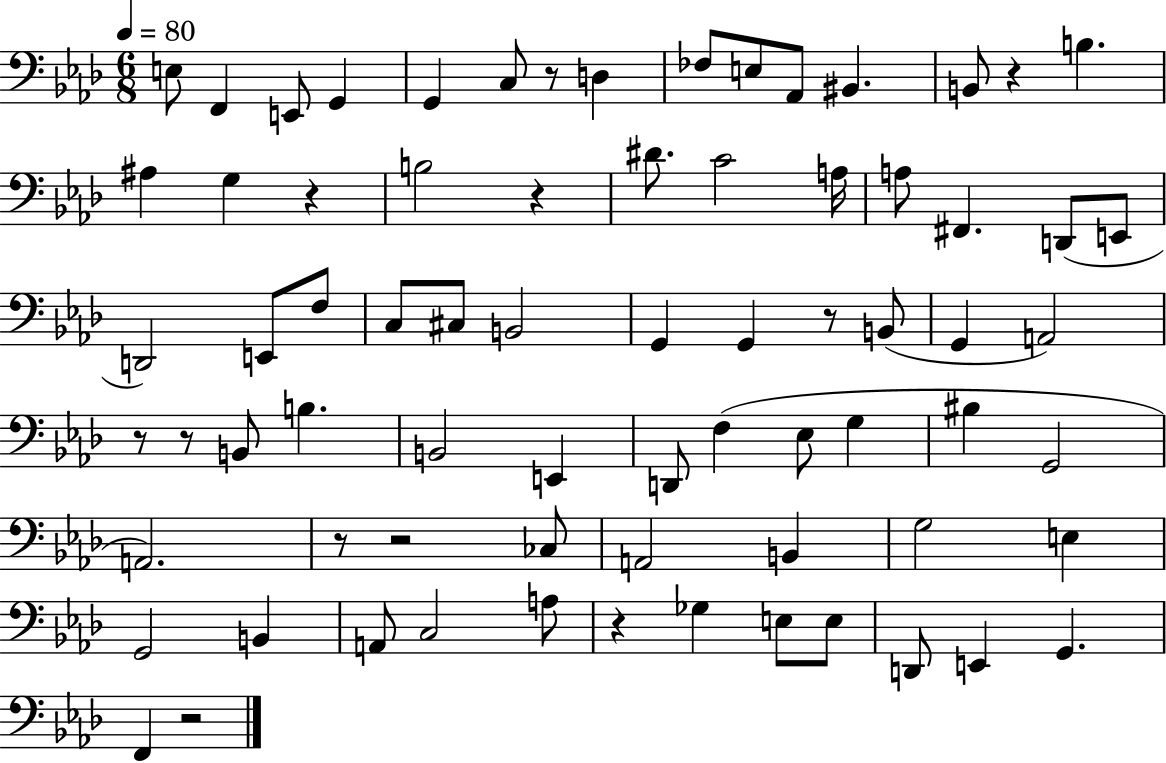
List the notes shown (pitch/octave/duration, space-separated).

E3/e F2/q E2/e G2/q G2/q C3/e R/e D3/q Fb3/e E3/e Ab2/e B#2/q. B2/e R/q B3/q. A#3/q G3/q R/q B3/h R/q D#4/e. C4/h A3/s A3/e F#2/q. D2/e E2/e D2/h E2/e F3/e C3/e C#3/e B2/h G2/q G2/q R/e B2/e G2/q A2/h R/e R/e B2/e B3/q. B2/h E2/q D2/e F3/q Eb3/e G3/q B#3/q G2/h A2/h. R/e R/h Cb3/e A2/h B2/q G3/h E3/q G2/h B2/q A2/e C3/h A3/e R/q Gb3/q E3/e E3/e D2/e E2/q G2/q. F2/q R/h